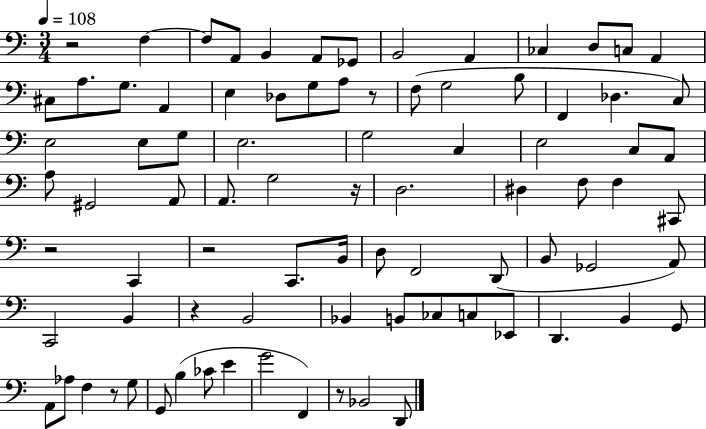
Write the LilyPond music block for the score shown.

{
  \clef bass
  \numericTimeSignature
  \time 3/4
  \key c \major
  \tempo 4 = 108
  r2 f4~ | f8 a,8 b,4 a,8 ges,8 | b,2 a,4 | ces4 d8 c8 a,4 | \break cis8 a8. g8. a,4 | e4 des8 g8 a8 r8 | f8( g2 b8 | f,4 des4. c8) | \break e2 e8 g8 | e2. | g2 c4 | e2 c8 a,8 | \break a8 gis,2 a,8 | a,8. g2 r16 | d2. | dis4 f8 f4 cis,8 | \break r2 c,4 | r2 c,8. b,16 | d8 f,2 d,8( | b,8 ges,2 a,8) | \break c,2 b,4 | r4 b,2 | bes,4 b,8 ces8 c8 ees,8 | d,4. b,4 g,8 | \break a,8 aes8 f4 r8 g8 | g,8 b4( ces'8 e'4 | g'2 f,4) | r8 bes,2 d,8 | \break \bar "|."
}